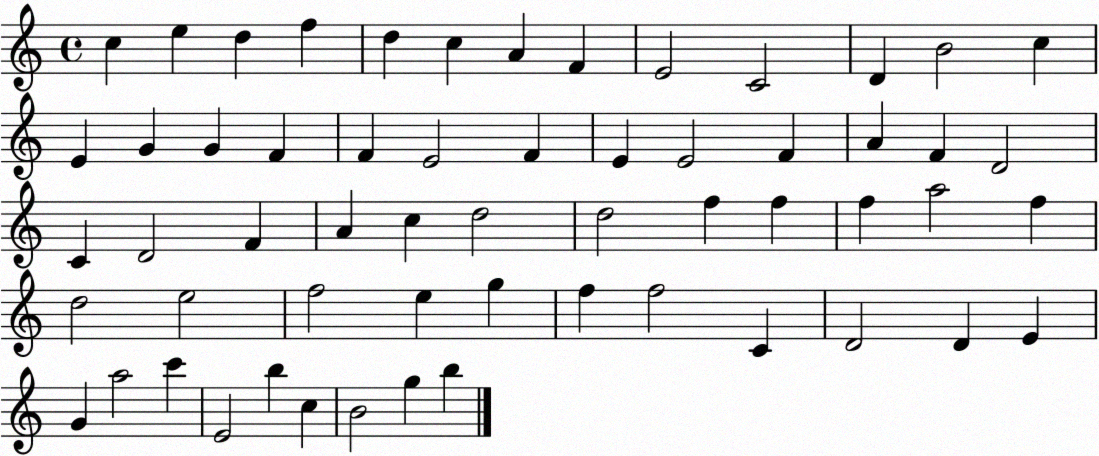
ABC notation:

X:1
T:
M:C
L:1/8
K:C
c2 e2 d2 f2 | d2 c2 A2 F2 | E4 C4 | D2 B4 c2 |
E2 G2 G2 F2 | F2 E4 F2 | E2 E4 F2 | A2 F2 D4 |
C2 D4 F2 | A2 c2 d4 | d4 f2 f2 | f2 a4 f2 |
d4 e4 | f4 e2 g2 | f2 f4 C2 | D4 D2 E2 |
G2 a4 c'2 | E4 b2 c2 | B4 g2 b2 |]